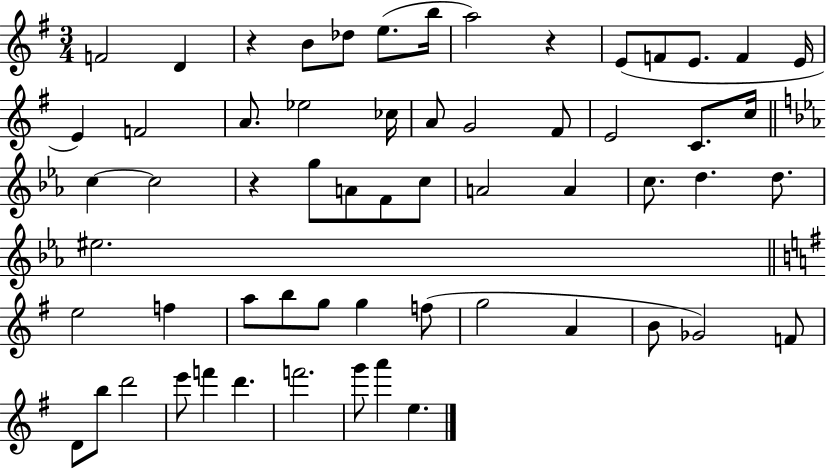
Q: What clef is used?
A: treble